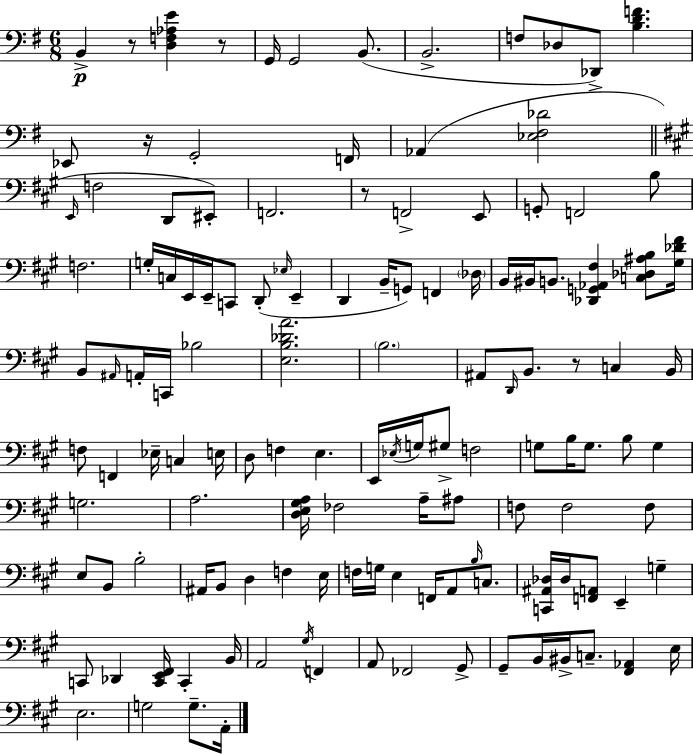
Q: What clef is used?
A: bass